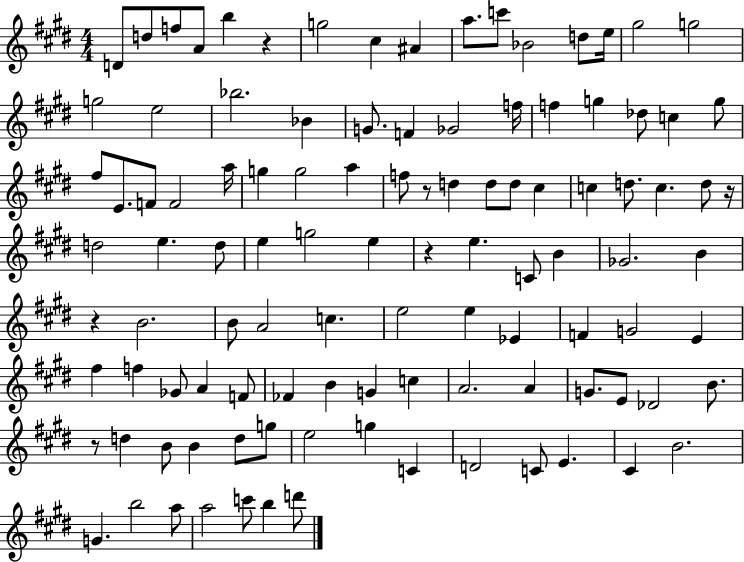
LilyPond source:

{
  \clef treble
  \numericTimeSignature
  \time 4/4
  \key e \major
  d'8 d''8 f''8 a'8 b''4 r4 | g''2 cis''4 ais'4 | a''8. c'''8 bes'2 d''8 e''16 | gis''2 g''2 | \break g''2 e''2 | bes''2. bes'4 | g'8. f'4 ges'2 f''16 | f''4 g''4 des''8 c''4 g''8 | \break fis''8 e'8. f'8 f'2 a''16 | g''4 g''2 a''4 | f''8 r8 d''4 d''8 d''8 cis''4 | c''4 d''8. c''4. d''8 r16 | \break d''2 e''4. d''8 | e''4 g''2 e''4 | r4 e''4. c'8 b'4 | ges'2. b'4 | \break r4 b'2. | b'8 a'2 c''4. | e''2 e''4 ees'4 | f'4 g'2 e'4 | \break fis''4 f''4 ges'8 a'4 f'8 | fes'4 b'4 g'4 c''4 | a'2. a'4 | g'8. e'8 des'2 b'8. | \break r8 d''4 b'8 b'4 d''8 g''8 | e''2 g''4 c'4 | d'2 c'8 e'4. | cis'4 b'2. | \break g'4. b''2 a''8 | a''2 c'''8 b''4 d'''8 | \bar "|."
}